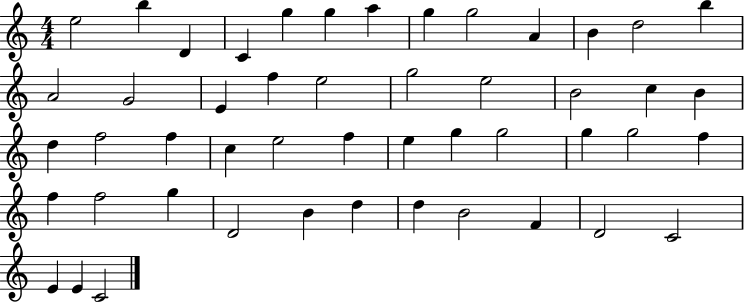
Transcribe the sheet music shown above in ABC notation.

X:1
T:
M:4/4
L:1/8
K:C
e4 b2 D2 | C2 g2 g2 a2 | g2 g4 A2 | B2 d4 b2 |
A4 G4 | E2 f2 e4 | g4 e4 | B4 c2 B2 |
d2 f4 f2 | c2 e4 f2 | e2 g2 g4 | g2 g4 f2 |
f2 f4 g2 | D4 B2 d2 | d2 B4 F2 | D4 C4 |
E2 E2 C4 |]